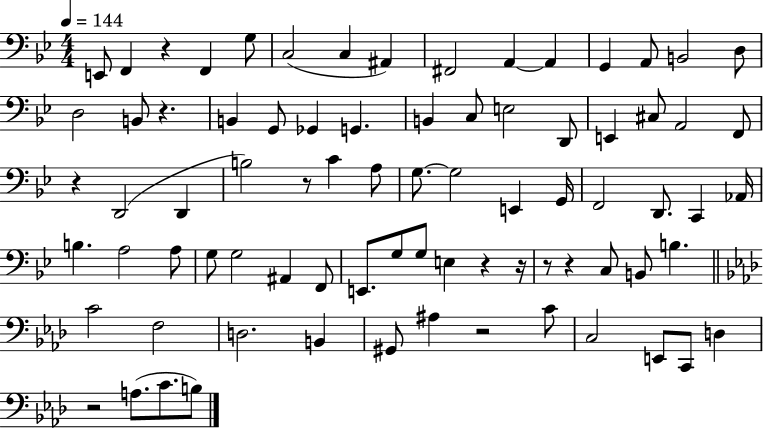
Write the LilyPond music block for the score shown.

{
  \clef bass
  \numericTimeSignature
  \time 4/4
  \key bes \major
  \tempo 4 = 144
  e,8 f,4 r4 f,4 g8 | c2( c4 ais,4) | fis,2 a,4~ a,4 | g,4 a,8 b,2 d8 | \break d2 b,8 r4. | b,4 g,8 ges,4 g,4. | b,4 c8 e2 d,8 | e,4 cis8 a,2 f,8 | \break r4 d,2( d,4 | b2) r8 c'4 a8 | g8.~ g2 e,4 g,16 | f,2 d,8. c,4 aes,16 | \break b4. a2 a8 | g8 g2 ais,4 f,8 | e,8. g8 g8 e4 r4 r16 | r8 r4 c8 b,8 b4. | \break \bar "||" \break \key aes \major c'2 f2 | d2. b,4 | gis,8 ais4 r2 c'8 | c2 e,8 c,8 d4 | \break r2 a8.( c'8. b8) | \bar "|."
}